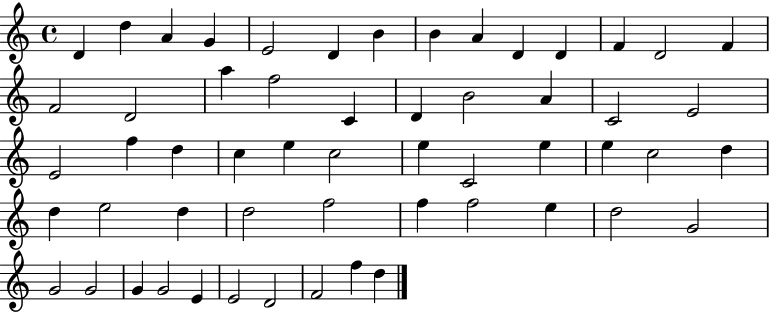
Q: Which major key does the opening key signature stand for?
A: C major